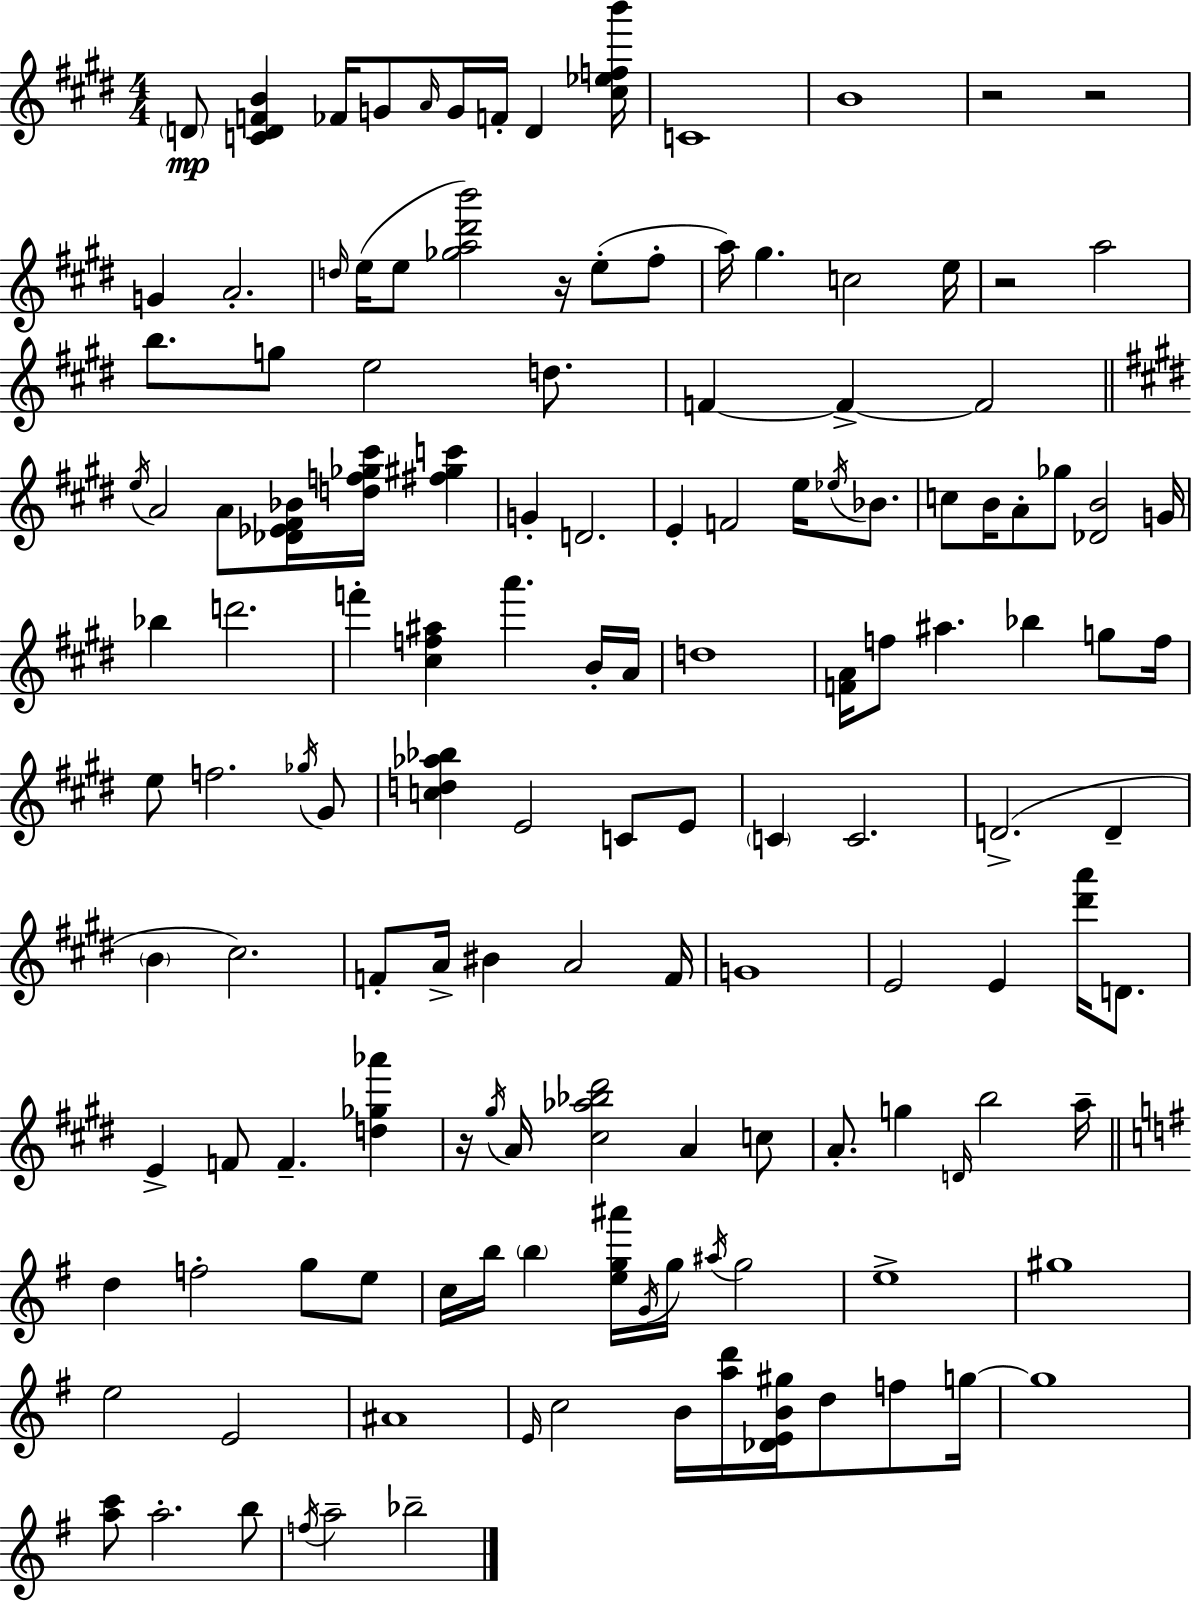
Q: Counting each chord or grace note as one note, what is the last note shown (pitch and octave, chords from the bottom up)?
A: Bb5